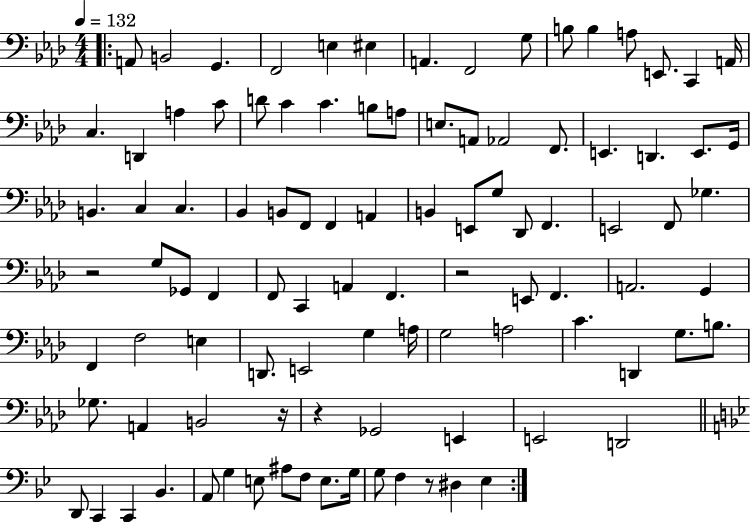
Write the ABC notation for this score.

X:1
T:
M:4/4
L:1/8
Q:1/4=132
K:Ab clef=bass
|: =A,, =B,,4 G,,3 | F,,4 =E,2 ^E,2 | =A,,3 F,,4 G, | =B, =B,2 =A, =E,,3/2 C,,2 =A,,/2 |
C,3 =D,,2 =A,2 C | =D C2 C3 =B, =A, | =E,3/2 =A,, _A,,4 F,,3/2 | =E,,3 =D,,3 =E,,3/2 G,,/2 |
=B,,3 C,2 C,3 | B,,2 =B,, F,, F,,2 =A,,2 | =B,,2 =E,, G, D,, F,,3 | =E,,4 F,, _G,3 |
z4 G, _G,, F,,2 | F,, C,,2 =A,,2 F,,3 | z4 =E,, F,,3 | =A,,6 G,,2 |
F,,2 F,4 =E,2 | =D,,3/2 =E,,4 G,2 =A,/2 | G,4 =A,4 | C3 =D,,2 G,3/2 =B,3/2 |
_G,3/2 =A,,2 =B,,4 z/2 | z2 _G,,4 =E,,2 | =E,,4 =D,,4 ||
K:Gm clef=bass
D,, C,,2 C,,2 B,,3 | A,, G,2 =E, ^A, F, =E,3/2 G,/2 | G, F,2 z ^D,2 E,2 :|